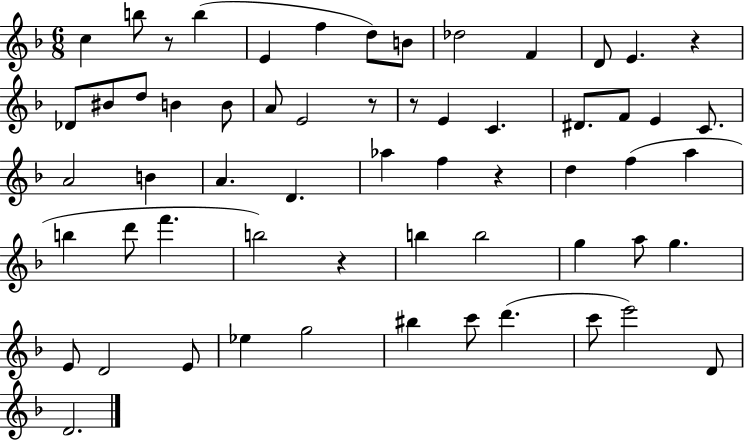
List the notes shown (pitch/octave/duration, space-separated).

C5/q B5/e R/e B5/q E4/q F5/q D5/e B4/e Db5/h F4/q D4/e E4/q. R/q Db4/e B#4/e D5/e B4/q B4/e A4/e E4/h R/e R/e E4/q C4/q. D#4/e. F4/e E4/q C4/e. A4/h B4/q A4/q. D4/q. Ab5/q F5/q R/q D5/q F5/q A5/q B5/q D6/e F6/q. B5/h R/q B5/q B5/h G5/q A5/e G5/q. E4/e D4/h E4/e Eb5/q G5/h B#5/q C6/e D6/q. C6/e E6/h D4/e D4/h.